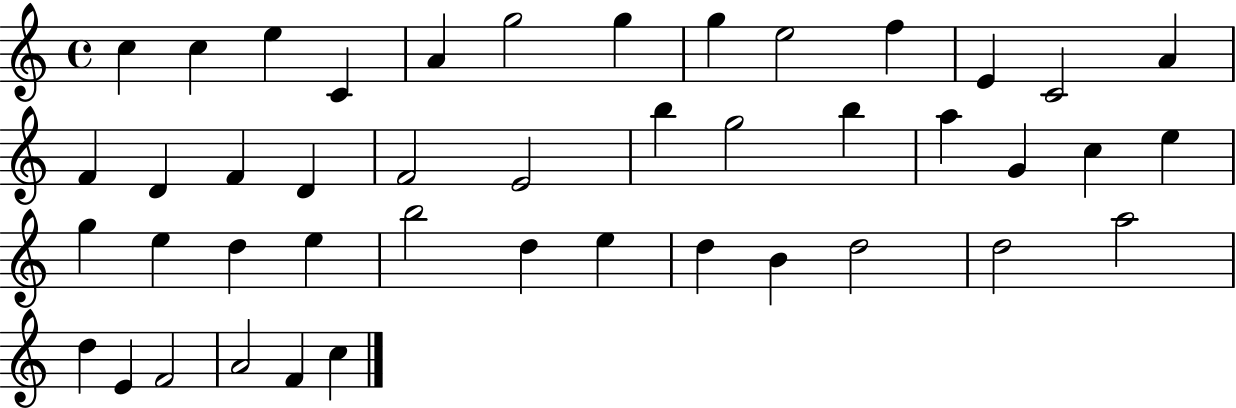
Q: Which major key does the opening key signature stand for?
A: C major